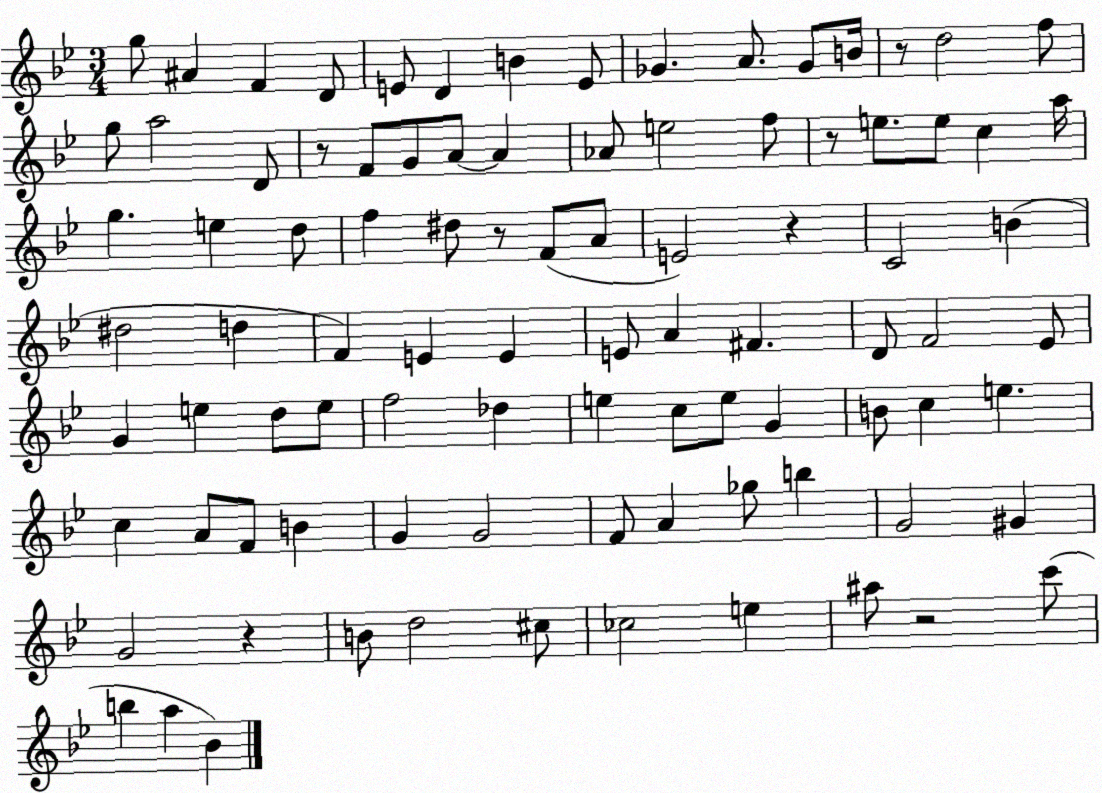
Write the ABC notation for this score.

X:1
T:
M:3/4
L:1/8
K:Bb
g ^A2 F2 D | =E D2 =B2 =E | _G3 A3/2 _G =B/2 | z d4 f |
g a4 D | z F G A- A2 | _A =e4 f | z =e3/2 =e c2 a/2 |
g3 =e2 d | f2 ^d z (F A | =E4) z2 | C4 (=B2 |
^d4 =d2 | F2) =E2 =E2 | =E A2 ^F3 | D F4 E |
G2 =e2 d =e | f4 _d2 | =e2 c =e G2 | =B c2 =e3 |
c2 A F =B2 | G2 G4 | F A2 _g =b2 | G4 ^G2 |
G4 z2 | =B d4 ^c | _c4 =e2 | ^a z4 (c' |
=b2 a2 _B2) |]